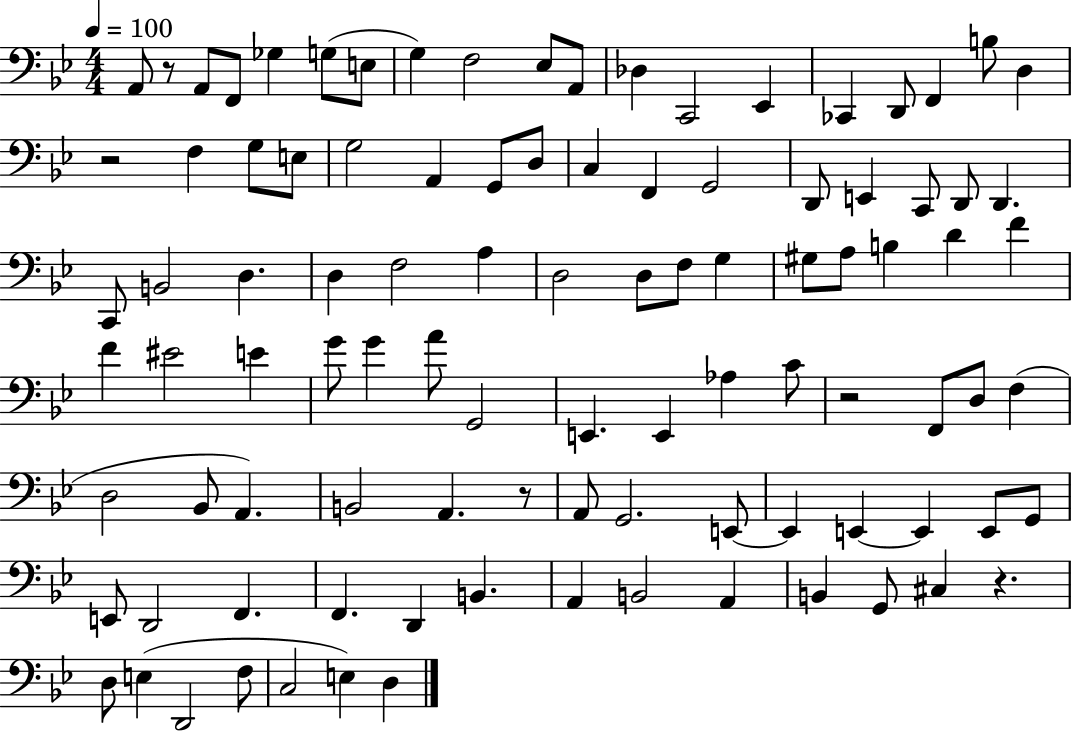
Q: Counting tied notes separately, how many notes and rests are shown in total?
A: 99